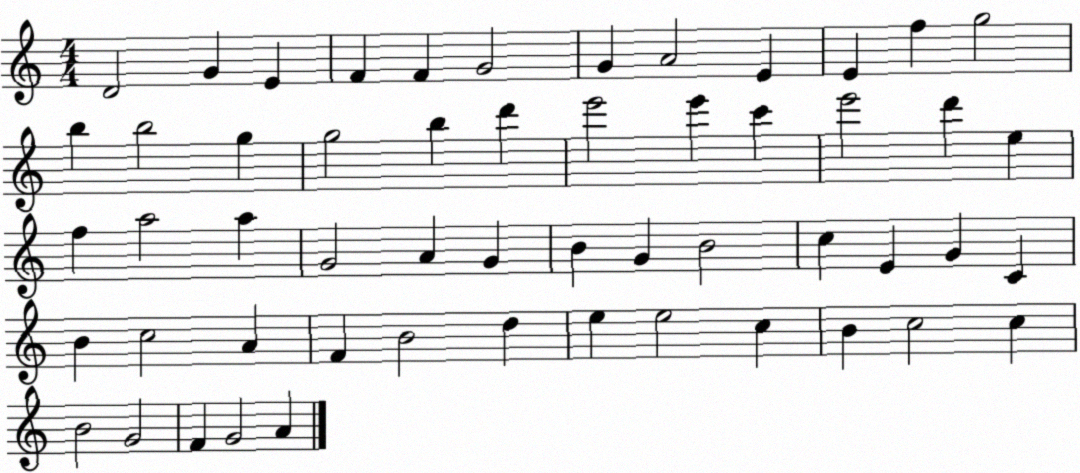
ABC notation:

X:1
T:
M:4/4
L:1/8
K:C
D4 G2 E2 | F2 F2 G4 | G2 A4 E2 | E2 f2 g4 |
b2 b4 g2 | g4 b2 d'2 | e'4 e'2 c'2 | e'4 d'2 e2 |
f2 a4 a2 | G4 A2 G2 | B2 G2 B4 | c2 E2 G2 C2 |
B2 c4 A2 | F2 B4 d2 | e2 e4 c2 | B2 c4 c2 |
B4 G4 | F2 G4 A2 |]